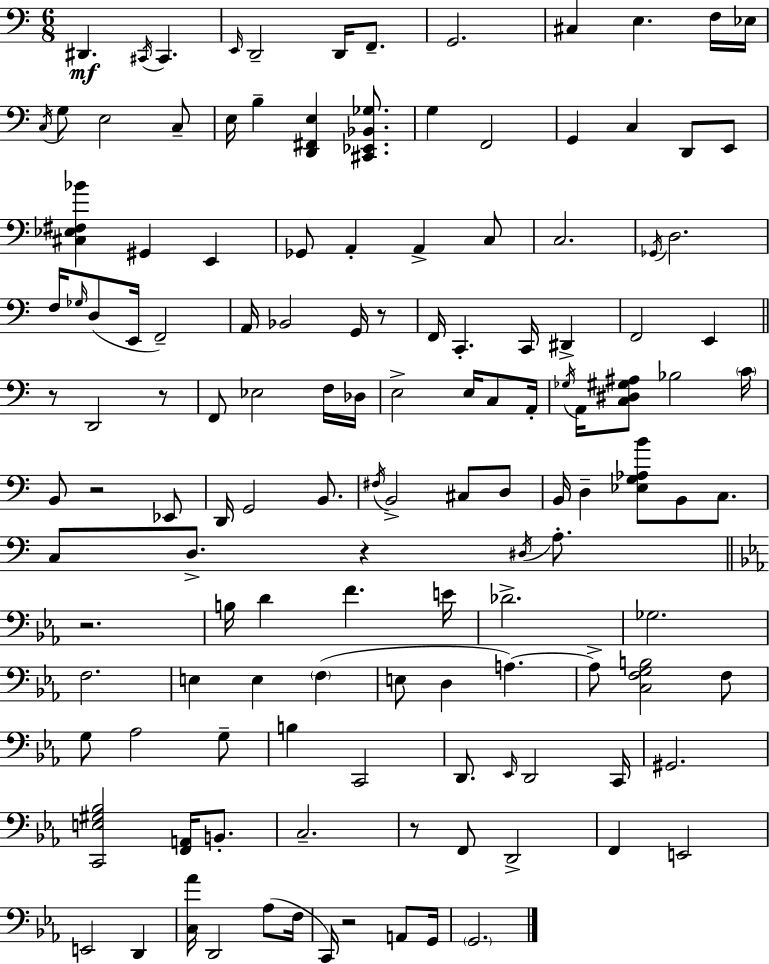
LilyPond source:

{
  \clef bass
  \numericTimeSignature
  \time 6/8
  \key c \major
  dis,4.\mf \acciaccatura { cis,16 } cis,4. | \grace { e,16 } d,2-- d,16 f,8.-- | g,2. | cis4 e4. f16 ees16 | \break \acciaccatura { c16 } g8 e2 c8-- | e16 b4-- <d, fis, e>4 <cis, ees, bes, ges>8. | g4 f,2 | g,4 c4 d,8 e,8 | \break <cis ees fis bes'>4 gis,4 e,4 | ges,8 a,4-. a,4-> c8 | c2. | \acciaccatura { ges,16 } d2. | \break f16 \grace { ges16 } d8( e,16 f,2--) | a,16 bes,2 g,16 r8 | f,16 c,4.-. c,16 dis,4-> | f,2 e,4 | \break \bar "||" \break \key c \major r8 d,2 r8 | f,8 ees2 f16 des16 | e2-> e16 c8 a,16-. | \acciaccatura { ges16 } a,16 <c dis gis ais>8 bes2 \parenthesize c'16 | \break b,8 r2 ees,8 | d,16 g,2 b,8. | \acciaccatura { fis16 } b,2-> cis8 d8 | b,16 d4-- <ees g aes b'>8 b,8 c8. | \break c8 d8.-> r4 \acciaccatura { dis16 } a8.-. | \bar "||" \break \key ees \major r2. | b16 d'4 f'4. e'16 | des'2.-> | ges2. | \break f2. | e4 e4 \parenthesize f4( | e8 d4 a4.~) | a8-> <c f g b>2 f8 | \break g8 aes2 g8-- | b4 c,2 | d,8. \grace { ees,16 } d,2 c,16 | gis,2. | \break <c, e gis bes>2 <f, a,>16 b,8.-. | c2.-- | r8 f,8 d,2-> | f,4 e,2 | \break e,2 d,4 | <c aes'>16 d,2 aes8( f16 | c,16) r2 a,8 g,16 | \parenthesize g,2. | \break \bar "|."
}